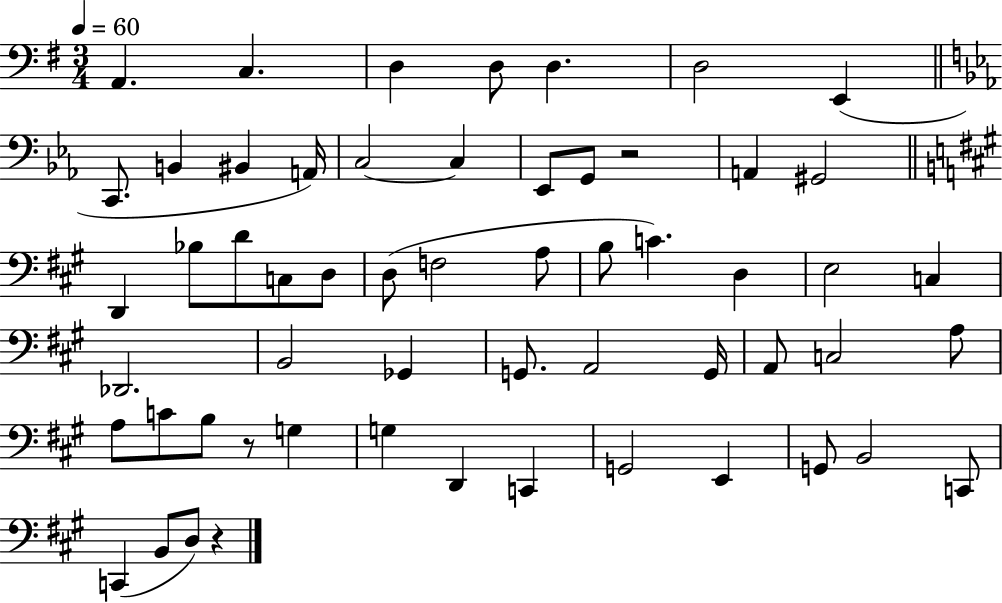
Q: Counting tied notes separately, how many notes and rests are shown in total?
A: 57